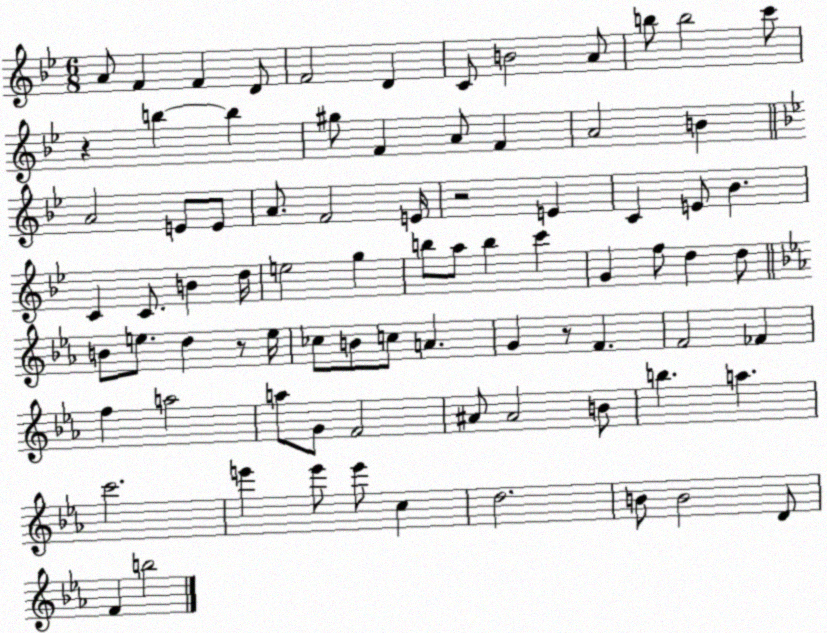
X:1
T:
M:6/8
L:1/8
K:Bb
A F2 F2 D | F4 D2 | C =B4 A | =b =b4 c' |
z2 =b2- =b2 | ^g F2 A F2 | A4 =B2 ||
K:Bb
A4 =E =E | A3/2 F4 =E/2 | z4 =E2 | C2 =E B3 |
C2 C3/2 =B2 d/2 | =e4 g2 | =b a =b2 c'2 | G2 f d2 d ||
K:Eb
=B =e3/2 d2 z =e/2 | _c =B =c =A3 | G2 z F3 | F4 _F2 |
f2 =a4 | =a G F4 | ^A ^A4 =B | =b3 =a3 |
c'6 | =e'2 =e' =e' c2 | d6 | =B =B4 D |
F2 =b4 |]